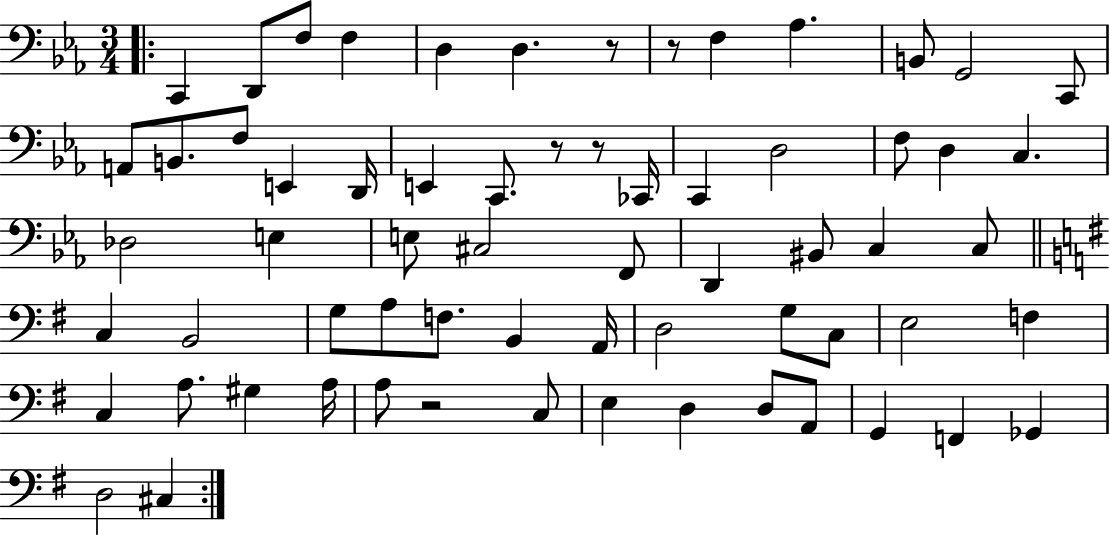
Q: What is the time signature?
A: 3/4